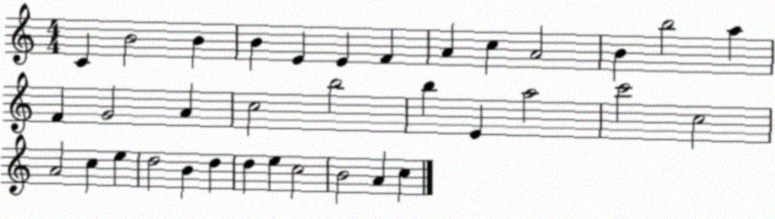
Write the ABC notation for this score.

X:1
T:
M:4/4
L:1/8
K:C
C2 B4 B2 | B2 E2 E2 F2 | A2 c2 A4 | B2 b4 a2 |
F2 G4 A2 | c4 b4 | b2 E2 a4 | c'4 c4 |
A4 c2 e2 | d4 B2 d2 | d2 e2 c4 | B4 A2 c2 |]